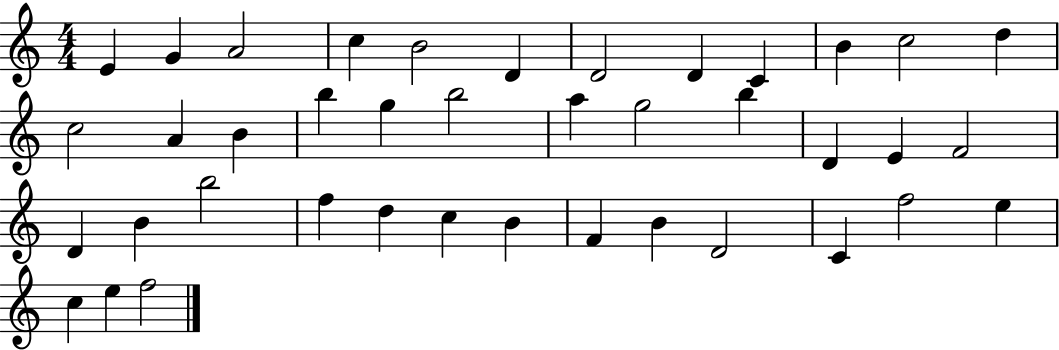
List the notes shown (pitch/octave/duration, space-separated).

E4/q G4/q A4/h C5/q B4/h D4/q D4/h D4/q C4/q B4/q C5/h D5/q C5/h A4/q B4/q B5/q G5/q B5/h A5/q G5/h B5/q D4/q E4/q F4/h D4/q B4/q B5/h F5/q D5/q C5/q B4/q F4/q B4/q D4/h C4/q F5/h E5/q C5/q E5/q F5/h